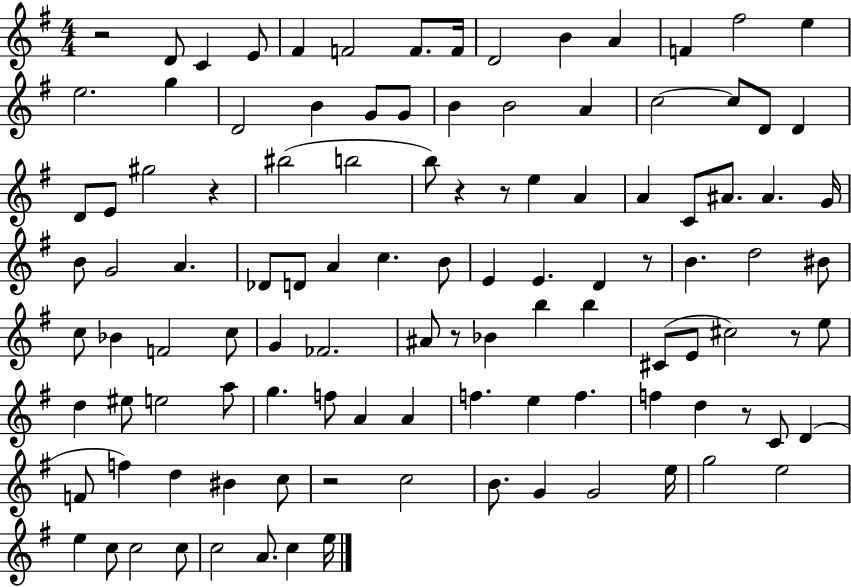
X:1
T:
M:4/4
L:1/8
K:G
z4 D C2 E | F2 =F4 =F3/2 =F/2 | D4 B2 A2 | =F2 ^f4 e2 |
e6 g2 | D4 B2 G G | B2 B4 A2 | c4- c D D2 |
D E ^g4 z2 | (^b4 =b4 | b) z2 z e2 A2 | A2 C ^A3/2 ^A3 G/2 |
B G4 A3 | _D =D A2 c3 B | E2 E3 D2 z | B3 d4 ^B |
c _B2 =F4 c | G2 _F6 | ^A z _B2 =b2 =b2 | (^C E ^c4) z e |
d2 ^e =e4 a | g3 =f A2 A2 | =f3 e2 =f3 | =f2 d2 z C (D2 |
=F =f2) d2 ^B2 c | z4 c4 | B3/2 G2 G4 e/2 | g4 e4 |
e2 c c4 c | c4 A3/2 c2 e/2 |]